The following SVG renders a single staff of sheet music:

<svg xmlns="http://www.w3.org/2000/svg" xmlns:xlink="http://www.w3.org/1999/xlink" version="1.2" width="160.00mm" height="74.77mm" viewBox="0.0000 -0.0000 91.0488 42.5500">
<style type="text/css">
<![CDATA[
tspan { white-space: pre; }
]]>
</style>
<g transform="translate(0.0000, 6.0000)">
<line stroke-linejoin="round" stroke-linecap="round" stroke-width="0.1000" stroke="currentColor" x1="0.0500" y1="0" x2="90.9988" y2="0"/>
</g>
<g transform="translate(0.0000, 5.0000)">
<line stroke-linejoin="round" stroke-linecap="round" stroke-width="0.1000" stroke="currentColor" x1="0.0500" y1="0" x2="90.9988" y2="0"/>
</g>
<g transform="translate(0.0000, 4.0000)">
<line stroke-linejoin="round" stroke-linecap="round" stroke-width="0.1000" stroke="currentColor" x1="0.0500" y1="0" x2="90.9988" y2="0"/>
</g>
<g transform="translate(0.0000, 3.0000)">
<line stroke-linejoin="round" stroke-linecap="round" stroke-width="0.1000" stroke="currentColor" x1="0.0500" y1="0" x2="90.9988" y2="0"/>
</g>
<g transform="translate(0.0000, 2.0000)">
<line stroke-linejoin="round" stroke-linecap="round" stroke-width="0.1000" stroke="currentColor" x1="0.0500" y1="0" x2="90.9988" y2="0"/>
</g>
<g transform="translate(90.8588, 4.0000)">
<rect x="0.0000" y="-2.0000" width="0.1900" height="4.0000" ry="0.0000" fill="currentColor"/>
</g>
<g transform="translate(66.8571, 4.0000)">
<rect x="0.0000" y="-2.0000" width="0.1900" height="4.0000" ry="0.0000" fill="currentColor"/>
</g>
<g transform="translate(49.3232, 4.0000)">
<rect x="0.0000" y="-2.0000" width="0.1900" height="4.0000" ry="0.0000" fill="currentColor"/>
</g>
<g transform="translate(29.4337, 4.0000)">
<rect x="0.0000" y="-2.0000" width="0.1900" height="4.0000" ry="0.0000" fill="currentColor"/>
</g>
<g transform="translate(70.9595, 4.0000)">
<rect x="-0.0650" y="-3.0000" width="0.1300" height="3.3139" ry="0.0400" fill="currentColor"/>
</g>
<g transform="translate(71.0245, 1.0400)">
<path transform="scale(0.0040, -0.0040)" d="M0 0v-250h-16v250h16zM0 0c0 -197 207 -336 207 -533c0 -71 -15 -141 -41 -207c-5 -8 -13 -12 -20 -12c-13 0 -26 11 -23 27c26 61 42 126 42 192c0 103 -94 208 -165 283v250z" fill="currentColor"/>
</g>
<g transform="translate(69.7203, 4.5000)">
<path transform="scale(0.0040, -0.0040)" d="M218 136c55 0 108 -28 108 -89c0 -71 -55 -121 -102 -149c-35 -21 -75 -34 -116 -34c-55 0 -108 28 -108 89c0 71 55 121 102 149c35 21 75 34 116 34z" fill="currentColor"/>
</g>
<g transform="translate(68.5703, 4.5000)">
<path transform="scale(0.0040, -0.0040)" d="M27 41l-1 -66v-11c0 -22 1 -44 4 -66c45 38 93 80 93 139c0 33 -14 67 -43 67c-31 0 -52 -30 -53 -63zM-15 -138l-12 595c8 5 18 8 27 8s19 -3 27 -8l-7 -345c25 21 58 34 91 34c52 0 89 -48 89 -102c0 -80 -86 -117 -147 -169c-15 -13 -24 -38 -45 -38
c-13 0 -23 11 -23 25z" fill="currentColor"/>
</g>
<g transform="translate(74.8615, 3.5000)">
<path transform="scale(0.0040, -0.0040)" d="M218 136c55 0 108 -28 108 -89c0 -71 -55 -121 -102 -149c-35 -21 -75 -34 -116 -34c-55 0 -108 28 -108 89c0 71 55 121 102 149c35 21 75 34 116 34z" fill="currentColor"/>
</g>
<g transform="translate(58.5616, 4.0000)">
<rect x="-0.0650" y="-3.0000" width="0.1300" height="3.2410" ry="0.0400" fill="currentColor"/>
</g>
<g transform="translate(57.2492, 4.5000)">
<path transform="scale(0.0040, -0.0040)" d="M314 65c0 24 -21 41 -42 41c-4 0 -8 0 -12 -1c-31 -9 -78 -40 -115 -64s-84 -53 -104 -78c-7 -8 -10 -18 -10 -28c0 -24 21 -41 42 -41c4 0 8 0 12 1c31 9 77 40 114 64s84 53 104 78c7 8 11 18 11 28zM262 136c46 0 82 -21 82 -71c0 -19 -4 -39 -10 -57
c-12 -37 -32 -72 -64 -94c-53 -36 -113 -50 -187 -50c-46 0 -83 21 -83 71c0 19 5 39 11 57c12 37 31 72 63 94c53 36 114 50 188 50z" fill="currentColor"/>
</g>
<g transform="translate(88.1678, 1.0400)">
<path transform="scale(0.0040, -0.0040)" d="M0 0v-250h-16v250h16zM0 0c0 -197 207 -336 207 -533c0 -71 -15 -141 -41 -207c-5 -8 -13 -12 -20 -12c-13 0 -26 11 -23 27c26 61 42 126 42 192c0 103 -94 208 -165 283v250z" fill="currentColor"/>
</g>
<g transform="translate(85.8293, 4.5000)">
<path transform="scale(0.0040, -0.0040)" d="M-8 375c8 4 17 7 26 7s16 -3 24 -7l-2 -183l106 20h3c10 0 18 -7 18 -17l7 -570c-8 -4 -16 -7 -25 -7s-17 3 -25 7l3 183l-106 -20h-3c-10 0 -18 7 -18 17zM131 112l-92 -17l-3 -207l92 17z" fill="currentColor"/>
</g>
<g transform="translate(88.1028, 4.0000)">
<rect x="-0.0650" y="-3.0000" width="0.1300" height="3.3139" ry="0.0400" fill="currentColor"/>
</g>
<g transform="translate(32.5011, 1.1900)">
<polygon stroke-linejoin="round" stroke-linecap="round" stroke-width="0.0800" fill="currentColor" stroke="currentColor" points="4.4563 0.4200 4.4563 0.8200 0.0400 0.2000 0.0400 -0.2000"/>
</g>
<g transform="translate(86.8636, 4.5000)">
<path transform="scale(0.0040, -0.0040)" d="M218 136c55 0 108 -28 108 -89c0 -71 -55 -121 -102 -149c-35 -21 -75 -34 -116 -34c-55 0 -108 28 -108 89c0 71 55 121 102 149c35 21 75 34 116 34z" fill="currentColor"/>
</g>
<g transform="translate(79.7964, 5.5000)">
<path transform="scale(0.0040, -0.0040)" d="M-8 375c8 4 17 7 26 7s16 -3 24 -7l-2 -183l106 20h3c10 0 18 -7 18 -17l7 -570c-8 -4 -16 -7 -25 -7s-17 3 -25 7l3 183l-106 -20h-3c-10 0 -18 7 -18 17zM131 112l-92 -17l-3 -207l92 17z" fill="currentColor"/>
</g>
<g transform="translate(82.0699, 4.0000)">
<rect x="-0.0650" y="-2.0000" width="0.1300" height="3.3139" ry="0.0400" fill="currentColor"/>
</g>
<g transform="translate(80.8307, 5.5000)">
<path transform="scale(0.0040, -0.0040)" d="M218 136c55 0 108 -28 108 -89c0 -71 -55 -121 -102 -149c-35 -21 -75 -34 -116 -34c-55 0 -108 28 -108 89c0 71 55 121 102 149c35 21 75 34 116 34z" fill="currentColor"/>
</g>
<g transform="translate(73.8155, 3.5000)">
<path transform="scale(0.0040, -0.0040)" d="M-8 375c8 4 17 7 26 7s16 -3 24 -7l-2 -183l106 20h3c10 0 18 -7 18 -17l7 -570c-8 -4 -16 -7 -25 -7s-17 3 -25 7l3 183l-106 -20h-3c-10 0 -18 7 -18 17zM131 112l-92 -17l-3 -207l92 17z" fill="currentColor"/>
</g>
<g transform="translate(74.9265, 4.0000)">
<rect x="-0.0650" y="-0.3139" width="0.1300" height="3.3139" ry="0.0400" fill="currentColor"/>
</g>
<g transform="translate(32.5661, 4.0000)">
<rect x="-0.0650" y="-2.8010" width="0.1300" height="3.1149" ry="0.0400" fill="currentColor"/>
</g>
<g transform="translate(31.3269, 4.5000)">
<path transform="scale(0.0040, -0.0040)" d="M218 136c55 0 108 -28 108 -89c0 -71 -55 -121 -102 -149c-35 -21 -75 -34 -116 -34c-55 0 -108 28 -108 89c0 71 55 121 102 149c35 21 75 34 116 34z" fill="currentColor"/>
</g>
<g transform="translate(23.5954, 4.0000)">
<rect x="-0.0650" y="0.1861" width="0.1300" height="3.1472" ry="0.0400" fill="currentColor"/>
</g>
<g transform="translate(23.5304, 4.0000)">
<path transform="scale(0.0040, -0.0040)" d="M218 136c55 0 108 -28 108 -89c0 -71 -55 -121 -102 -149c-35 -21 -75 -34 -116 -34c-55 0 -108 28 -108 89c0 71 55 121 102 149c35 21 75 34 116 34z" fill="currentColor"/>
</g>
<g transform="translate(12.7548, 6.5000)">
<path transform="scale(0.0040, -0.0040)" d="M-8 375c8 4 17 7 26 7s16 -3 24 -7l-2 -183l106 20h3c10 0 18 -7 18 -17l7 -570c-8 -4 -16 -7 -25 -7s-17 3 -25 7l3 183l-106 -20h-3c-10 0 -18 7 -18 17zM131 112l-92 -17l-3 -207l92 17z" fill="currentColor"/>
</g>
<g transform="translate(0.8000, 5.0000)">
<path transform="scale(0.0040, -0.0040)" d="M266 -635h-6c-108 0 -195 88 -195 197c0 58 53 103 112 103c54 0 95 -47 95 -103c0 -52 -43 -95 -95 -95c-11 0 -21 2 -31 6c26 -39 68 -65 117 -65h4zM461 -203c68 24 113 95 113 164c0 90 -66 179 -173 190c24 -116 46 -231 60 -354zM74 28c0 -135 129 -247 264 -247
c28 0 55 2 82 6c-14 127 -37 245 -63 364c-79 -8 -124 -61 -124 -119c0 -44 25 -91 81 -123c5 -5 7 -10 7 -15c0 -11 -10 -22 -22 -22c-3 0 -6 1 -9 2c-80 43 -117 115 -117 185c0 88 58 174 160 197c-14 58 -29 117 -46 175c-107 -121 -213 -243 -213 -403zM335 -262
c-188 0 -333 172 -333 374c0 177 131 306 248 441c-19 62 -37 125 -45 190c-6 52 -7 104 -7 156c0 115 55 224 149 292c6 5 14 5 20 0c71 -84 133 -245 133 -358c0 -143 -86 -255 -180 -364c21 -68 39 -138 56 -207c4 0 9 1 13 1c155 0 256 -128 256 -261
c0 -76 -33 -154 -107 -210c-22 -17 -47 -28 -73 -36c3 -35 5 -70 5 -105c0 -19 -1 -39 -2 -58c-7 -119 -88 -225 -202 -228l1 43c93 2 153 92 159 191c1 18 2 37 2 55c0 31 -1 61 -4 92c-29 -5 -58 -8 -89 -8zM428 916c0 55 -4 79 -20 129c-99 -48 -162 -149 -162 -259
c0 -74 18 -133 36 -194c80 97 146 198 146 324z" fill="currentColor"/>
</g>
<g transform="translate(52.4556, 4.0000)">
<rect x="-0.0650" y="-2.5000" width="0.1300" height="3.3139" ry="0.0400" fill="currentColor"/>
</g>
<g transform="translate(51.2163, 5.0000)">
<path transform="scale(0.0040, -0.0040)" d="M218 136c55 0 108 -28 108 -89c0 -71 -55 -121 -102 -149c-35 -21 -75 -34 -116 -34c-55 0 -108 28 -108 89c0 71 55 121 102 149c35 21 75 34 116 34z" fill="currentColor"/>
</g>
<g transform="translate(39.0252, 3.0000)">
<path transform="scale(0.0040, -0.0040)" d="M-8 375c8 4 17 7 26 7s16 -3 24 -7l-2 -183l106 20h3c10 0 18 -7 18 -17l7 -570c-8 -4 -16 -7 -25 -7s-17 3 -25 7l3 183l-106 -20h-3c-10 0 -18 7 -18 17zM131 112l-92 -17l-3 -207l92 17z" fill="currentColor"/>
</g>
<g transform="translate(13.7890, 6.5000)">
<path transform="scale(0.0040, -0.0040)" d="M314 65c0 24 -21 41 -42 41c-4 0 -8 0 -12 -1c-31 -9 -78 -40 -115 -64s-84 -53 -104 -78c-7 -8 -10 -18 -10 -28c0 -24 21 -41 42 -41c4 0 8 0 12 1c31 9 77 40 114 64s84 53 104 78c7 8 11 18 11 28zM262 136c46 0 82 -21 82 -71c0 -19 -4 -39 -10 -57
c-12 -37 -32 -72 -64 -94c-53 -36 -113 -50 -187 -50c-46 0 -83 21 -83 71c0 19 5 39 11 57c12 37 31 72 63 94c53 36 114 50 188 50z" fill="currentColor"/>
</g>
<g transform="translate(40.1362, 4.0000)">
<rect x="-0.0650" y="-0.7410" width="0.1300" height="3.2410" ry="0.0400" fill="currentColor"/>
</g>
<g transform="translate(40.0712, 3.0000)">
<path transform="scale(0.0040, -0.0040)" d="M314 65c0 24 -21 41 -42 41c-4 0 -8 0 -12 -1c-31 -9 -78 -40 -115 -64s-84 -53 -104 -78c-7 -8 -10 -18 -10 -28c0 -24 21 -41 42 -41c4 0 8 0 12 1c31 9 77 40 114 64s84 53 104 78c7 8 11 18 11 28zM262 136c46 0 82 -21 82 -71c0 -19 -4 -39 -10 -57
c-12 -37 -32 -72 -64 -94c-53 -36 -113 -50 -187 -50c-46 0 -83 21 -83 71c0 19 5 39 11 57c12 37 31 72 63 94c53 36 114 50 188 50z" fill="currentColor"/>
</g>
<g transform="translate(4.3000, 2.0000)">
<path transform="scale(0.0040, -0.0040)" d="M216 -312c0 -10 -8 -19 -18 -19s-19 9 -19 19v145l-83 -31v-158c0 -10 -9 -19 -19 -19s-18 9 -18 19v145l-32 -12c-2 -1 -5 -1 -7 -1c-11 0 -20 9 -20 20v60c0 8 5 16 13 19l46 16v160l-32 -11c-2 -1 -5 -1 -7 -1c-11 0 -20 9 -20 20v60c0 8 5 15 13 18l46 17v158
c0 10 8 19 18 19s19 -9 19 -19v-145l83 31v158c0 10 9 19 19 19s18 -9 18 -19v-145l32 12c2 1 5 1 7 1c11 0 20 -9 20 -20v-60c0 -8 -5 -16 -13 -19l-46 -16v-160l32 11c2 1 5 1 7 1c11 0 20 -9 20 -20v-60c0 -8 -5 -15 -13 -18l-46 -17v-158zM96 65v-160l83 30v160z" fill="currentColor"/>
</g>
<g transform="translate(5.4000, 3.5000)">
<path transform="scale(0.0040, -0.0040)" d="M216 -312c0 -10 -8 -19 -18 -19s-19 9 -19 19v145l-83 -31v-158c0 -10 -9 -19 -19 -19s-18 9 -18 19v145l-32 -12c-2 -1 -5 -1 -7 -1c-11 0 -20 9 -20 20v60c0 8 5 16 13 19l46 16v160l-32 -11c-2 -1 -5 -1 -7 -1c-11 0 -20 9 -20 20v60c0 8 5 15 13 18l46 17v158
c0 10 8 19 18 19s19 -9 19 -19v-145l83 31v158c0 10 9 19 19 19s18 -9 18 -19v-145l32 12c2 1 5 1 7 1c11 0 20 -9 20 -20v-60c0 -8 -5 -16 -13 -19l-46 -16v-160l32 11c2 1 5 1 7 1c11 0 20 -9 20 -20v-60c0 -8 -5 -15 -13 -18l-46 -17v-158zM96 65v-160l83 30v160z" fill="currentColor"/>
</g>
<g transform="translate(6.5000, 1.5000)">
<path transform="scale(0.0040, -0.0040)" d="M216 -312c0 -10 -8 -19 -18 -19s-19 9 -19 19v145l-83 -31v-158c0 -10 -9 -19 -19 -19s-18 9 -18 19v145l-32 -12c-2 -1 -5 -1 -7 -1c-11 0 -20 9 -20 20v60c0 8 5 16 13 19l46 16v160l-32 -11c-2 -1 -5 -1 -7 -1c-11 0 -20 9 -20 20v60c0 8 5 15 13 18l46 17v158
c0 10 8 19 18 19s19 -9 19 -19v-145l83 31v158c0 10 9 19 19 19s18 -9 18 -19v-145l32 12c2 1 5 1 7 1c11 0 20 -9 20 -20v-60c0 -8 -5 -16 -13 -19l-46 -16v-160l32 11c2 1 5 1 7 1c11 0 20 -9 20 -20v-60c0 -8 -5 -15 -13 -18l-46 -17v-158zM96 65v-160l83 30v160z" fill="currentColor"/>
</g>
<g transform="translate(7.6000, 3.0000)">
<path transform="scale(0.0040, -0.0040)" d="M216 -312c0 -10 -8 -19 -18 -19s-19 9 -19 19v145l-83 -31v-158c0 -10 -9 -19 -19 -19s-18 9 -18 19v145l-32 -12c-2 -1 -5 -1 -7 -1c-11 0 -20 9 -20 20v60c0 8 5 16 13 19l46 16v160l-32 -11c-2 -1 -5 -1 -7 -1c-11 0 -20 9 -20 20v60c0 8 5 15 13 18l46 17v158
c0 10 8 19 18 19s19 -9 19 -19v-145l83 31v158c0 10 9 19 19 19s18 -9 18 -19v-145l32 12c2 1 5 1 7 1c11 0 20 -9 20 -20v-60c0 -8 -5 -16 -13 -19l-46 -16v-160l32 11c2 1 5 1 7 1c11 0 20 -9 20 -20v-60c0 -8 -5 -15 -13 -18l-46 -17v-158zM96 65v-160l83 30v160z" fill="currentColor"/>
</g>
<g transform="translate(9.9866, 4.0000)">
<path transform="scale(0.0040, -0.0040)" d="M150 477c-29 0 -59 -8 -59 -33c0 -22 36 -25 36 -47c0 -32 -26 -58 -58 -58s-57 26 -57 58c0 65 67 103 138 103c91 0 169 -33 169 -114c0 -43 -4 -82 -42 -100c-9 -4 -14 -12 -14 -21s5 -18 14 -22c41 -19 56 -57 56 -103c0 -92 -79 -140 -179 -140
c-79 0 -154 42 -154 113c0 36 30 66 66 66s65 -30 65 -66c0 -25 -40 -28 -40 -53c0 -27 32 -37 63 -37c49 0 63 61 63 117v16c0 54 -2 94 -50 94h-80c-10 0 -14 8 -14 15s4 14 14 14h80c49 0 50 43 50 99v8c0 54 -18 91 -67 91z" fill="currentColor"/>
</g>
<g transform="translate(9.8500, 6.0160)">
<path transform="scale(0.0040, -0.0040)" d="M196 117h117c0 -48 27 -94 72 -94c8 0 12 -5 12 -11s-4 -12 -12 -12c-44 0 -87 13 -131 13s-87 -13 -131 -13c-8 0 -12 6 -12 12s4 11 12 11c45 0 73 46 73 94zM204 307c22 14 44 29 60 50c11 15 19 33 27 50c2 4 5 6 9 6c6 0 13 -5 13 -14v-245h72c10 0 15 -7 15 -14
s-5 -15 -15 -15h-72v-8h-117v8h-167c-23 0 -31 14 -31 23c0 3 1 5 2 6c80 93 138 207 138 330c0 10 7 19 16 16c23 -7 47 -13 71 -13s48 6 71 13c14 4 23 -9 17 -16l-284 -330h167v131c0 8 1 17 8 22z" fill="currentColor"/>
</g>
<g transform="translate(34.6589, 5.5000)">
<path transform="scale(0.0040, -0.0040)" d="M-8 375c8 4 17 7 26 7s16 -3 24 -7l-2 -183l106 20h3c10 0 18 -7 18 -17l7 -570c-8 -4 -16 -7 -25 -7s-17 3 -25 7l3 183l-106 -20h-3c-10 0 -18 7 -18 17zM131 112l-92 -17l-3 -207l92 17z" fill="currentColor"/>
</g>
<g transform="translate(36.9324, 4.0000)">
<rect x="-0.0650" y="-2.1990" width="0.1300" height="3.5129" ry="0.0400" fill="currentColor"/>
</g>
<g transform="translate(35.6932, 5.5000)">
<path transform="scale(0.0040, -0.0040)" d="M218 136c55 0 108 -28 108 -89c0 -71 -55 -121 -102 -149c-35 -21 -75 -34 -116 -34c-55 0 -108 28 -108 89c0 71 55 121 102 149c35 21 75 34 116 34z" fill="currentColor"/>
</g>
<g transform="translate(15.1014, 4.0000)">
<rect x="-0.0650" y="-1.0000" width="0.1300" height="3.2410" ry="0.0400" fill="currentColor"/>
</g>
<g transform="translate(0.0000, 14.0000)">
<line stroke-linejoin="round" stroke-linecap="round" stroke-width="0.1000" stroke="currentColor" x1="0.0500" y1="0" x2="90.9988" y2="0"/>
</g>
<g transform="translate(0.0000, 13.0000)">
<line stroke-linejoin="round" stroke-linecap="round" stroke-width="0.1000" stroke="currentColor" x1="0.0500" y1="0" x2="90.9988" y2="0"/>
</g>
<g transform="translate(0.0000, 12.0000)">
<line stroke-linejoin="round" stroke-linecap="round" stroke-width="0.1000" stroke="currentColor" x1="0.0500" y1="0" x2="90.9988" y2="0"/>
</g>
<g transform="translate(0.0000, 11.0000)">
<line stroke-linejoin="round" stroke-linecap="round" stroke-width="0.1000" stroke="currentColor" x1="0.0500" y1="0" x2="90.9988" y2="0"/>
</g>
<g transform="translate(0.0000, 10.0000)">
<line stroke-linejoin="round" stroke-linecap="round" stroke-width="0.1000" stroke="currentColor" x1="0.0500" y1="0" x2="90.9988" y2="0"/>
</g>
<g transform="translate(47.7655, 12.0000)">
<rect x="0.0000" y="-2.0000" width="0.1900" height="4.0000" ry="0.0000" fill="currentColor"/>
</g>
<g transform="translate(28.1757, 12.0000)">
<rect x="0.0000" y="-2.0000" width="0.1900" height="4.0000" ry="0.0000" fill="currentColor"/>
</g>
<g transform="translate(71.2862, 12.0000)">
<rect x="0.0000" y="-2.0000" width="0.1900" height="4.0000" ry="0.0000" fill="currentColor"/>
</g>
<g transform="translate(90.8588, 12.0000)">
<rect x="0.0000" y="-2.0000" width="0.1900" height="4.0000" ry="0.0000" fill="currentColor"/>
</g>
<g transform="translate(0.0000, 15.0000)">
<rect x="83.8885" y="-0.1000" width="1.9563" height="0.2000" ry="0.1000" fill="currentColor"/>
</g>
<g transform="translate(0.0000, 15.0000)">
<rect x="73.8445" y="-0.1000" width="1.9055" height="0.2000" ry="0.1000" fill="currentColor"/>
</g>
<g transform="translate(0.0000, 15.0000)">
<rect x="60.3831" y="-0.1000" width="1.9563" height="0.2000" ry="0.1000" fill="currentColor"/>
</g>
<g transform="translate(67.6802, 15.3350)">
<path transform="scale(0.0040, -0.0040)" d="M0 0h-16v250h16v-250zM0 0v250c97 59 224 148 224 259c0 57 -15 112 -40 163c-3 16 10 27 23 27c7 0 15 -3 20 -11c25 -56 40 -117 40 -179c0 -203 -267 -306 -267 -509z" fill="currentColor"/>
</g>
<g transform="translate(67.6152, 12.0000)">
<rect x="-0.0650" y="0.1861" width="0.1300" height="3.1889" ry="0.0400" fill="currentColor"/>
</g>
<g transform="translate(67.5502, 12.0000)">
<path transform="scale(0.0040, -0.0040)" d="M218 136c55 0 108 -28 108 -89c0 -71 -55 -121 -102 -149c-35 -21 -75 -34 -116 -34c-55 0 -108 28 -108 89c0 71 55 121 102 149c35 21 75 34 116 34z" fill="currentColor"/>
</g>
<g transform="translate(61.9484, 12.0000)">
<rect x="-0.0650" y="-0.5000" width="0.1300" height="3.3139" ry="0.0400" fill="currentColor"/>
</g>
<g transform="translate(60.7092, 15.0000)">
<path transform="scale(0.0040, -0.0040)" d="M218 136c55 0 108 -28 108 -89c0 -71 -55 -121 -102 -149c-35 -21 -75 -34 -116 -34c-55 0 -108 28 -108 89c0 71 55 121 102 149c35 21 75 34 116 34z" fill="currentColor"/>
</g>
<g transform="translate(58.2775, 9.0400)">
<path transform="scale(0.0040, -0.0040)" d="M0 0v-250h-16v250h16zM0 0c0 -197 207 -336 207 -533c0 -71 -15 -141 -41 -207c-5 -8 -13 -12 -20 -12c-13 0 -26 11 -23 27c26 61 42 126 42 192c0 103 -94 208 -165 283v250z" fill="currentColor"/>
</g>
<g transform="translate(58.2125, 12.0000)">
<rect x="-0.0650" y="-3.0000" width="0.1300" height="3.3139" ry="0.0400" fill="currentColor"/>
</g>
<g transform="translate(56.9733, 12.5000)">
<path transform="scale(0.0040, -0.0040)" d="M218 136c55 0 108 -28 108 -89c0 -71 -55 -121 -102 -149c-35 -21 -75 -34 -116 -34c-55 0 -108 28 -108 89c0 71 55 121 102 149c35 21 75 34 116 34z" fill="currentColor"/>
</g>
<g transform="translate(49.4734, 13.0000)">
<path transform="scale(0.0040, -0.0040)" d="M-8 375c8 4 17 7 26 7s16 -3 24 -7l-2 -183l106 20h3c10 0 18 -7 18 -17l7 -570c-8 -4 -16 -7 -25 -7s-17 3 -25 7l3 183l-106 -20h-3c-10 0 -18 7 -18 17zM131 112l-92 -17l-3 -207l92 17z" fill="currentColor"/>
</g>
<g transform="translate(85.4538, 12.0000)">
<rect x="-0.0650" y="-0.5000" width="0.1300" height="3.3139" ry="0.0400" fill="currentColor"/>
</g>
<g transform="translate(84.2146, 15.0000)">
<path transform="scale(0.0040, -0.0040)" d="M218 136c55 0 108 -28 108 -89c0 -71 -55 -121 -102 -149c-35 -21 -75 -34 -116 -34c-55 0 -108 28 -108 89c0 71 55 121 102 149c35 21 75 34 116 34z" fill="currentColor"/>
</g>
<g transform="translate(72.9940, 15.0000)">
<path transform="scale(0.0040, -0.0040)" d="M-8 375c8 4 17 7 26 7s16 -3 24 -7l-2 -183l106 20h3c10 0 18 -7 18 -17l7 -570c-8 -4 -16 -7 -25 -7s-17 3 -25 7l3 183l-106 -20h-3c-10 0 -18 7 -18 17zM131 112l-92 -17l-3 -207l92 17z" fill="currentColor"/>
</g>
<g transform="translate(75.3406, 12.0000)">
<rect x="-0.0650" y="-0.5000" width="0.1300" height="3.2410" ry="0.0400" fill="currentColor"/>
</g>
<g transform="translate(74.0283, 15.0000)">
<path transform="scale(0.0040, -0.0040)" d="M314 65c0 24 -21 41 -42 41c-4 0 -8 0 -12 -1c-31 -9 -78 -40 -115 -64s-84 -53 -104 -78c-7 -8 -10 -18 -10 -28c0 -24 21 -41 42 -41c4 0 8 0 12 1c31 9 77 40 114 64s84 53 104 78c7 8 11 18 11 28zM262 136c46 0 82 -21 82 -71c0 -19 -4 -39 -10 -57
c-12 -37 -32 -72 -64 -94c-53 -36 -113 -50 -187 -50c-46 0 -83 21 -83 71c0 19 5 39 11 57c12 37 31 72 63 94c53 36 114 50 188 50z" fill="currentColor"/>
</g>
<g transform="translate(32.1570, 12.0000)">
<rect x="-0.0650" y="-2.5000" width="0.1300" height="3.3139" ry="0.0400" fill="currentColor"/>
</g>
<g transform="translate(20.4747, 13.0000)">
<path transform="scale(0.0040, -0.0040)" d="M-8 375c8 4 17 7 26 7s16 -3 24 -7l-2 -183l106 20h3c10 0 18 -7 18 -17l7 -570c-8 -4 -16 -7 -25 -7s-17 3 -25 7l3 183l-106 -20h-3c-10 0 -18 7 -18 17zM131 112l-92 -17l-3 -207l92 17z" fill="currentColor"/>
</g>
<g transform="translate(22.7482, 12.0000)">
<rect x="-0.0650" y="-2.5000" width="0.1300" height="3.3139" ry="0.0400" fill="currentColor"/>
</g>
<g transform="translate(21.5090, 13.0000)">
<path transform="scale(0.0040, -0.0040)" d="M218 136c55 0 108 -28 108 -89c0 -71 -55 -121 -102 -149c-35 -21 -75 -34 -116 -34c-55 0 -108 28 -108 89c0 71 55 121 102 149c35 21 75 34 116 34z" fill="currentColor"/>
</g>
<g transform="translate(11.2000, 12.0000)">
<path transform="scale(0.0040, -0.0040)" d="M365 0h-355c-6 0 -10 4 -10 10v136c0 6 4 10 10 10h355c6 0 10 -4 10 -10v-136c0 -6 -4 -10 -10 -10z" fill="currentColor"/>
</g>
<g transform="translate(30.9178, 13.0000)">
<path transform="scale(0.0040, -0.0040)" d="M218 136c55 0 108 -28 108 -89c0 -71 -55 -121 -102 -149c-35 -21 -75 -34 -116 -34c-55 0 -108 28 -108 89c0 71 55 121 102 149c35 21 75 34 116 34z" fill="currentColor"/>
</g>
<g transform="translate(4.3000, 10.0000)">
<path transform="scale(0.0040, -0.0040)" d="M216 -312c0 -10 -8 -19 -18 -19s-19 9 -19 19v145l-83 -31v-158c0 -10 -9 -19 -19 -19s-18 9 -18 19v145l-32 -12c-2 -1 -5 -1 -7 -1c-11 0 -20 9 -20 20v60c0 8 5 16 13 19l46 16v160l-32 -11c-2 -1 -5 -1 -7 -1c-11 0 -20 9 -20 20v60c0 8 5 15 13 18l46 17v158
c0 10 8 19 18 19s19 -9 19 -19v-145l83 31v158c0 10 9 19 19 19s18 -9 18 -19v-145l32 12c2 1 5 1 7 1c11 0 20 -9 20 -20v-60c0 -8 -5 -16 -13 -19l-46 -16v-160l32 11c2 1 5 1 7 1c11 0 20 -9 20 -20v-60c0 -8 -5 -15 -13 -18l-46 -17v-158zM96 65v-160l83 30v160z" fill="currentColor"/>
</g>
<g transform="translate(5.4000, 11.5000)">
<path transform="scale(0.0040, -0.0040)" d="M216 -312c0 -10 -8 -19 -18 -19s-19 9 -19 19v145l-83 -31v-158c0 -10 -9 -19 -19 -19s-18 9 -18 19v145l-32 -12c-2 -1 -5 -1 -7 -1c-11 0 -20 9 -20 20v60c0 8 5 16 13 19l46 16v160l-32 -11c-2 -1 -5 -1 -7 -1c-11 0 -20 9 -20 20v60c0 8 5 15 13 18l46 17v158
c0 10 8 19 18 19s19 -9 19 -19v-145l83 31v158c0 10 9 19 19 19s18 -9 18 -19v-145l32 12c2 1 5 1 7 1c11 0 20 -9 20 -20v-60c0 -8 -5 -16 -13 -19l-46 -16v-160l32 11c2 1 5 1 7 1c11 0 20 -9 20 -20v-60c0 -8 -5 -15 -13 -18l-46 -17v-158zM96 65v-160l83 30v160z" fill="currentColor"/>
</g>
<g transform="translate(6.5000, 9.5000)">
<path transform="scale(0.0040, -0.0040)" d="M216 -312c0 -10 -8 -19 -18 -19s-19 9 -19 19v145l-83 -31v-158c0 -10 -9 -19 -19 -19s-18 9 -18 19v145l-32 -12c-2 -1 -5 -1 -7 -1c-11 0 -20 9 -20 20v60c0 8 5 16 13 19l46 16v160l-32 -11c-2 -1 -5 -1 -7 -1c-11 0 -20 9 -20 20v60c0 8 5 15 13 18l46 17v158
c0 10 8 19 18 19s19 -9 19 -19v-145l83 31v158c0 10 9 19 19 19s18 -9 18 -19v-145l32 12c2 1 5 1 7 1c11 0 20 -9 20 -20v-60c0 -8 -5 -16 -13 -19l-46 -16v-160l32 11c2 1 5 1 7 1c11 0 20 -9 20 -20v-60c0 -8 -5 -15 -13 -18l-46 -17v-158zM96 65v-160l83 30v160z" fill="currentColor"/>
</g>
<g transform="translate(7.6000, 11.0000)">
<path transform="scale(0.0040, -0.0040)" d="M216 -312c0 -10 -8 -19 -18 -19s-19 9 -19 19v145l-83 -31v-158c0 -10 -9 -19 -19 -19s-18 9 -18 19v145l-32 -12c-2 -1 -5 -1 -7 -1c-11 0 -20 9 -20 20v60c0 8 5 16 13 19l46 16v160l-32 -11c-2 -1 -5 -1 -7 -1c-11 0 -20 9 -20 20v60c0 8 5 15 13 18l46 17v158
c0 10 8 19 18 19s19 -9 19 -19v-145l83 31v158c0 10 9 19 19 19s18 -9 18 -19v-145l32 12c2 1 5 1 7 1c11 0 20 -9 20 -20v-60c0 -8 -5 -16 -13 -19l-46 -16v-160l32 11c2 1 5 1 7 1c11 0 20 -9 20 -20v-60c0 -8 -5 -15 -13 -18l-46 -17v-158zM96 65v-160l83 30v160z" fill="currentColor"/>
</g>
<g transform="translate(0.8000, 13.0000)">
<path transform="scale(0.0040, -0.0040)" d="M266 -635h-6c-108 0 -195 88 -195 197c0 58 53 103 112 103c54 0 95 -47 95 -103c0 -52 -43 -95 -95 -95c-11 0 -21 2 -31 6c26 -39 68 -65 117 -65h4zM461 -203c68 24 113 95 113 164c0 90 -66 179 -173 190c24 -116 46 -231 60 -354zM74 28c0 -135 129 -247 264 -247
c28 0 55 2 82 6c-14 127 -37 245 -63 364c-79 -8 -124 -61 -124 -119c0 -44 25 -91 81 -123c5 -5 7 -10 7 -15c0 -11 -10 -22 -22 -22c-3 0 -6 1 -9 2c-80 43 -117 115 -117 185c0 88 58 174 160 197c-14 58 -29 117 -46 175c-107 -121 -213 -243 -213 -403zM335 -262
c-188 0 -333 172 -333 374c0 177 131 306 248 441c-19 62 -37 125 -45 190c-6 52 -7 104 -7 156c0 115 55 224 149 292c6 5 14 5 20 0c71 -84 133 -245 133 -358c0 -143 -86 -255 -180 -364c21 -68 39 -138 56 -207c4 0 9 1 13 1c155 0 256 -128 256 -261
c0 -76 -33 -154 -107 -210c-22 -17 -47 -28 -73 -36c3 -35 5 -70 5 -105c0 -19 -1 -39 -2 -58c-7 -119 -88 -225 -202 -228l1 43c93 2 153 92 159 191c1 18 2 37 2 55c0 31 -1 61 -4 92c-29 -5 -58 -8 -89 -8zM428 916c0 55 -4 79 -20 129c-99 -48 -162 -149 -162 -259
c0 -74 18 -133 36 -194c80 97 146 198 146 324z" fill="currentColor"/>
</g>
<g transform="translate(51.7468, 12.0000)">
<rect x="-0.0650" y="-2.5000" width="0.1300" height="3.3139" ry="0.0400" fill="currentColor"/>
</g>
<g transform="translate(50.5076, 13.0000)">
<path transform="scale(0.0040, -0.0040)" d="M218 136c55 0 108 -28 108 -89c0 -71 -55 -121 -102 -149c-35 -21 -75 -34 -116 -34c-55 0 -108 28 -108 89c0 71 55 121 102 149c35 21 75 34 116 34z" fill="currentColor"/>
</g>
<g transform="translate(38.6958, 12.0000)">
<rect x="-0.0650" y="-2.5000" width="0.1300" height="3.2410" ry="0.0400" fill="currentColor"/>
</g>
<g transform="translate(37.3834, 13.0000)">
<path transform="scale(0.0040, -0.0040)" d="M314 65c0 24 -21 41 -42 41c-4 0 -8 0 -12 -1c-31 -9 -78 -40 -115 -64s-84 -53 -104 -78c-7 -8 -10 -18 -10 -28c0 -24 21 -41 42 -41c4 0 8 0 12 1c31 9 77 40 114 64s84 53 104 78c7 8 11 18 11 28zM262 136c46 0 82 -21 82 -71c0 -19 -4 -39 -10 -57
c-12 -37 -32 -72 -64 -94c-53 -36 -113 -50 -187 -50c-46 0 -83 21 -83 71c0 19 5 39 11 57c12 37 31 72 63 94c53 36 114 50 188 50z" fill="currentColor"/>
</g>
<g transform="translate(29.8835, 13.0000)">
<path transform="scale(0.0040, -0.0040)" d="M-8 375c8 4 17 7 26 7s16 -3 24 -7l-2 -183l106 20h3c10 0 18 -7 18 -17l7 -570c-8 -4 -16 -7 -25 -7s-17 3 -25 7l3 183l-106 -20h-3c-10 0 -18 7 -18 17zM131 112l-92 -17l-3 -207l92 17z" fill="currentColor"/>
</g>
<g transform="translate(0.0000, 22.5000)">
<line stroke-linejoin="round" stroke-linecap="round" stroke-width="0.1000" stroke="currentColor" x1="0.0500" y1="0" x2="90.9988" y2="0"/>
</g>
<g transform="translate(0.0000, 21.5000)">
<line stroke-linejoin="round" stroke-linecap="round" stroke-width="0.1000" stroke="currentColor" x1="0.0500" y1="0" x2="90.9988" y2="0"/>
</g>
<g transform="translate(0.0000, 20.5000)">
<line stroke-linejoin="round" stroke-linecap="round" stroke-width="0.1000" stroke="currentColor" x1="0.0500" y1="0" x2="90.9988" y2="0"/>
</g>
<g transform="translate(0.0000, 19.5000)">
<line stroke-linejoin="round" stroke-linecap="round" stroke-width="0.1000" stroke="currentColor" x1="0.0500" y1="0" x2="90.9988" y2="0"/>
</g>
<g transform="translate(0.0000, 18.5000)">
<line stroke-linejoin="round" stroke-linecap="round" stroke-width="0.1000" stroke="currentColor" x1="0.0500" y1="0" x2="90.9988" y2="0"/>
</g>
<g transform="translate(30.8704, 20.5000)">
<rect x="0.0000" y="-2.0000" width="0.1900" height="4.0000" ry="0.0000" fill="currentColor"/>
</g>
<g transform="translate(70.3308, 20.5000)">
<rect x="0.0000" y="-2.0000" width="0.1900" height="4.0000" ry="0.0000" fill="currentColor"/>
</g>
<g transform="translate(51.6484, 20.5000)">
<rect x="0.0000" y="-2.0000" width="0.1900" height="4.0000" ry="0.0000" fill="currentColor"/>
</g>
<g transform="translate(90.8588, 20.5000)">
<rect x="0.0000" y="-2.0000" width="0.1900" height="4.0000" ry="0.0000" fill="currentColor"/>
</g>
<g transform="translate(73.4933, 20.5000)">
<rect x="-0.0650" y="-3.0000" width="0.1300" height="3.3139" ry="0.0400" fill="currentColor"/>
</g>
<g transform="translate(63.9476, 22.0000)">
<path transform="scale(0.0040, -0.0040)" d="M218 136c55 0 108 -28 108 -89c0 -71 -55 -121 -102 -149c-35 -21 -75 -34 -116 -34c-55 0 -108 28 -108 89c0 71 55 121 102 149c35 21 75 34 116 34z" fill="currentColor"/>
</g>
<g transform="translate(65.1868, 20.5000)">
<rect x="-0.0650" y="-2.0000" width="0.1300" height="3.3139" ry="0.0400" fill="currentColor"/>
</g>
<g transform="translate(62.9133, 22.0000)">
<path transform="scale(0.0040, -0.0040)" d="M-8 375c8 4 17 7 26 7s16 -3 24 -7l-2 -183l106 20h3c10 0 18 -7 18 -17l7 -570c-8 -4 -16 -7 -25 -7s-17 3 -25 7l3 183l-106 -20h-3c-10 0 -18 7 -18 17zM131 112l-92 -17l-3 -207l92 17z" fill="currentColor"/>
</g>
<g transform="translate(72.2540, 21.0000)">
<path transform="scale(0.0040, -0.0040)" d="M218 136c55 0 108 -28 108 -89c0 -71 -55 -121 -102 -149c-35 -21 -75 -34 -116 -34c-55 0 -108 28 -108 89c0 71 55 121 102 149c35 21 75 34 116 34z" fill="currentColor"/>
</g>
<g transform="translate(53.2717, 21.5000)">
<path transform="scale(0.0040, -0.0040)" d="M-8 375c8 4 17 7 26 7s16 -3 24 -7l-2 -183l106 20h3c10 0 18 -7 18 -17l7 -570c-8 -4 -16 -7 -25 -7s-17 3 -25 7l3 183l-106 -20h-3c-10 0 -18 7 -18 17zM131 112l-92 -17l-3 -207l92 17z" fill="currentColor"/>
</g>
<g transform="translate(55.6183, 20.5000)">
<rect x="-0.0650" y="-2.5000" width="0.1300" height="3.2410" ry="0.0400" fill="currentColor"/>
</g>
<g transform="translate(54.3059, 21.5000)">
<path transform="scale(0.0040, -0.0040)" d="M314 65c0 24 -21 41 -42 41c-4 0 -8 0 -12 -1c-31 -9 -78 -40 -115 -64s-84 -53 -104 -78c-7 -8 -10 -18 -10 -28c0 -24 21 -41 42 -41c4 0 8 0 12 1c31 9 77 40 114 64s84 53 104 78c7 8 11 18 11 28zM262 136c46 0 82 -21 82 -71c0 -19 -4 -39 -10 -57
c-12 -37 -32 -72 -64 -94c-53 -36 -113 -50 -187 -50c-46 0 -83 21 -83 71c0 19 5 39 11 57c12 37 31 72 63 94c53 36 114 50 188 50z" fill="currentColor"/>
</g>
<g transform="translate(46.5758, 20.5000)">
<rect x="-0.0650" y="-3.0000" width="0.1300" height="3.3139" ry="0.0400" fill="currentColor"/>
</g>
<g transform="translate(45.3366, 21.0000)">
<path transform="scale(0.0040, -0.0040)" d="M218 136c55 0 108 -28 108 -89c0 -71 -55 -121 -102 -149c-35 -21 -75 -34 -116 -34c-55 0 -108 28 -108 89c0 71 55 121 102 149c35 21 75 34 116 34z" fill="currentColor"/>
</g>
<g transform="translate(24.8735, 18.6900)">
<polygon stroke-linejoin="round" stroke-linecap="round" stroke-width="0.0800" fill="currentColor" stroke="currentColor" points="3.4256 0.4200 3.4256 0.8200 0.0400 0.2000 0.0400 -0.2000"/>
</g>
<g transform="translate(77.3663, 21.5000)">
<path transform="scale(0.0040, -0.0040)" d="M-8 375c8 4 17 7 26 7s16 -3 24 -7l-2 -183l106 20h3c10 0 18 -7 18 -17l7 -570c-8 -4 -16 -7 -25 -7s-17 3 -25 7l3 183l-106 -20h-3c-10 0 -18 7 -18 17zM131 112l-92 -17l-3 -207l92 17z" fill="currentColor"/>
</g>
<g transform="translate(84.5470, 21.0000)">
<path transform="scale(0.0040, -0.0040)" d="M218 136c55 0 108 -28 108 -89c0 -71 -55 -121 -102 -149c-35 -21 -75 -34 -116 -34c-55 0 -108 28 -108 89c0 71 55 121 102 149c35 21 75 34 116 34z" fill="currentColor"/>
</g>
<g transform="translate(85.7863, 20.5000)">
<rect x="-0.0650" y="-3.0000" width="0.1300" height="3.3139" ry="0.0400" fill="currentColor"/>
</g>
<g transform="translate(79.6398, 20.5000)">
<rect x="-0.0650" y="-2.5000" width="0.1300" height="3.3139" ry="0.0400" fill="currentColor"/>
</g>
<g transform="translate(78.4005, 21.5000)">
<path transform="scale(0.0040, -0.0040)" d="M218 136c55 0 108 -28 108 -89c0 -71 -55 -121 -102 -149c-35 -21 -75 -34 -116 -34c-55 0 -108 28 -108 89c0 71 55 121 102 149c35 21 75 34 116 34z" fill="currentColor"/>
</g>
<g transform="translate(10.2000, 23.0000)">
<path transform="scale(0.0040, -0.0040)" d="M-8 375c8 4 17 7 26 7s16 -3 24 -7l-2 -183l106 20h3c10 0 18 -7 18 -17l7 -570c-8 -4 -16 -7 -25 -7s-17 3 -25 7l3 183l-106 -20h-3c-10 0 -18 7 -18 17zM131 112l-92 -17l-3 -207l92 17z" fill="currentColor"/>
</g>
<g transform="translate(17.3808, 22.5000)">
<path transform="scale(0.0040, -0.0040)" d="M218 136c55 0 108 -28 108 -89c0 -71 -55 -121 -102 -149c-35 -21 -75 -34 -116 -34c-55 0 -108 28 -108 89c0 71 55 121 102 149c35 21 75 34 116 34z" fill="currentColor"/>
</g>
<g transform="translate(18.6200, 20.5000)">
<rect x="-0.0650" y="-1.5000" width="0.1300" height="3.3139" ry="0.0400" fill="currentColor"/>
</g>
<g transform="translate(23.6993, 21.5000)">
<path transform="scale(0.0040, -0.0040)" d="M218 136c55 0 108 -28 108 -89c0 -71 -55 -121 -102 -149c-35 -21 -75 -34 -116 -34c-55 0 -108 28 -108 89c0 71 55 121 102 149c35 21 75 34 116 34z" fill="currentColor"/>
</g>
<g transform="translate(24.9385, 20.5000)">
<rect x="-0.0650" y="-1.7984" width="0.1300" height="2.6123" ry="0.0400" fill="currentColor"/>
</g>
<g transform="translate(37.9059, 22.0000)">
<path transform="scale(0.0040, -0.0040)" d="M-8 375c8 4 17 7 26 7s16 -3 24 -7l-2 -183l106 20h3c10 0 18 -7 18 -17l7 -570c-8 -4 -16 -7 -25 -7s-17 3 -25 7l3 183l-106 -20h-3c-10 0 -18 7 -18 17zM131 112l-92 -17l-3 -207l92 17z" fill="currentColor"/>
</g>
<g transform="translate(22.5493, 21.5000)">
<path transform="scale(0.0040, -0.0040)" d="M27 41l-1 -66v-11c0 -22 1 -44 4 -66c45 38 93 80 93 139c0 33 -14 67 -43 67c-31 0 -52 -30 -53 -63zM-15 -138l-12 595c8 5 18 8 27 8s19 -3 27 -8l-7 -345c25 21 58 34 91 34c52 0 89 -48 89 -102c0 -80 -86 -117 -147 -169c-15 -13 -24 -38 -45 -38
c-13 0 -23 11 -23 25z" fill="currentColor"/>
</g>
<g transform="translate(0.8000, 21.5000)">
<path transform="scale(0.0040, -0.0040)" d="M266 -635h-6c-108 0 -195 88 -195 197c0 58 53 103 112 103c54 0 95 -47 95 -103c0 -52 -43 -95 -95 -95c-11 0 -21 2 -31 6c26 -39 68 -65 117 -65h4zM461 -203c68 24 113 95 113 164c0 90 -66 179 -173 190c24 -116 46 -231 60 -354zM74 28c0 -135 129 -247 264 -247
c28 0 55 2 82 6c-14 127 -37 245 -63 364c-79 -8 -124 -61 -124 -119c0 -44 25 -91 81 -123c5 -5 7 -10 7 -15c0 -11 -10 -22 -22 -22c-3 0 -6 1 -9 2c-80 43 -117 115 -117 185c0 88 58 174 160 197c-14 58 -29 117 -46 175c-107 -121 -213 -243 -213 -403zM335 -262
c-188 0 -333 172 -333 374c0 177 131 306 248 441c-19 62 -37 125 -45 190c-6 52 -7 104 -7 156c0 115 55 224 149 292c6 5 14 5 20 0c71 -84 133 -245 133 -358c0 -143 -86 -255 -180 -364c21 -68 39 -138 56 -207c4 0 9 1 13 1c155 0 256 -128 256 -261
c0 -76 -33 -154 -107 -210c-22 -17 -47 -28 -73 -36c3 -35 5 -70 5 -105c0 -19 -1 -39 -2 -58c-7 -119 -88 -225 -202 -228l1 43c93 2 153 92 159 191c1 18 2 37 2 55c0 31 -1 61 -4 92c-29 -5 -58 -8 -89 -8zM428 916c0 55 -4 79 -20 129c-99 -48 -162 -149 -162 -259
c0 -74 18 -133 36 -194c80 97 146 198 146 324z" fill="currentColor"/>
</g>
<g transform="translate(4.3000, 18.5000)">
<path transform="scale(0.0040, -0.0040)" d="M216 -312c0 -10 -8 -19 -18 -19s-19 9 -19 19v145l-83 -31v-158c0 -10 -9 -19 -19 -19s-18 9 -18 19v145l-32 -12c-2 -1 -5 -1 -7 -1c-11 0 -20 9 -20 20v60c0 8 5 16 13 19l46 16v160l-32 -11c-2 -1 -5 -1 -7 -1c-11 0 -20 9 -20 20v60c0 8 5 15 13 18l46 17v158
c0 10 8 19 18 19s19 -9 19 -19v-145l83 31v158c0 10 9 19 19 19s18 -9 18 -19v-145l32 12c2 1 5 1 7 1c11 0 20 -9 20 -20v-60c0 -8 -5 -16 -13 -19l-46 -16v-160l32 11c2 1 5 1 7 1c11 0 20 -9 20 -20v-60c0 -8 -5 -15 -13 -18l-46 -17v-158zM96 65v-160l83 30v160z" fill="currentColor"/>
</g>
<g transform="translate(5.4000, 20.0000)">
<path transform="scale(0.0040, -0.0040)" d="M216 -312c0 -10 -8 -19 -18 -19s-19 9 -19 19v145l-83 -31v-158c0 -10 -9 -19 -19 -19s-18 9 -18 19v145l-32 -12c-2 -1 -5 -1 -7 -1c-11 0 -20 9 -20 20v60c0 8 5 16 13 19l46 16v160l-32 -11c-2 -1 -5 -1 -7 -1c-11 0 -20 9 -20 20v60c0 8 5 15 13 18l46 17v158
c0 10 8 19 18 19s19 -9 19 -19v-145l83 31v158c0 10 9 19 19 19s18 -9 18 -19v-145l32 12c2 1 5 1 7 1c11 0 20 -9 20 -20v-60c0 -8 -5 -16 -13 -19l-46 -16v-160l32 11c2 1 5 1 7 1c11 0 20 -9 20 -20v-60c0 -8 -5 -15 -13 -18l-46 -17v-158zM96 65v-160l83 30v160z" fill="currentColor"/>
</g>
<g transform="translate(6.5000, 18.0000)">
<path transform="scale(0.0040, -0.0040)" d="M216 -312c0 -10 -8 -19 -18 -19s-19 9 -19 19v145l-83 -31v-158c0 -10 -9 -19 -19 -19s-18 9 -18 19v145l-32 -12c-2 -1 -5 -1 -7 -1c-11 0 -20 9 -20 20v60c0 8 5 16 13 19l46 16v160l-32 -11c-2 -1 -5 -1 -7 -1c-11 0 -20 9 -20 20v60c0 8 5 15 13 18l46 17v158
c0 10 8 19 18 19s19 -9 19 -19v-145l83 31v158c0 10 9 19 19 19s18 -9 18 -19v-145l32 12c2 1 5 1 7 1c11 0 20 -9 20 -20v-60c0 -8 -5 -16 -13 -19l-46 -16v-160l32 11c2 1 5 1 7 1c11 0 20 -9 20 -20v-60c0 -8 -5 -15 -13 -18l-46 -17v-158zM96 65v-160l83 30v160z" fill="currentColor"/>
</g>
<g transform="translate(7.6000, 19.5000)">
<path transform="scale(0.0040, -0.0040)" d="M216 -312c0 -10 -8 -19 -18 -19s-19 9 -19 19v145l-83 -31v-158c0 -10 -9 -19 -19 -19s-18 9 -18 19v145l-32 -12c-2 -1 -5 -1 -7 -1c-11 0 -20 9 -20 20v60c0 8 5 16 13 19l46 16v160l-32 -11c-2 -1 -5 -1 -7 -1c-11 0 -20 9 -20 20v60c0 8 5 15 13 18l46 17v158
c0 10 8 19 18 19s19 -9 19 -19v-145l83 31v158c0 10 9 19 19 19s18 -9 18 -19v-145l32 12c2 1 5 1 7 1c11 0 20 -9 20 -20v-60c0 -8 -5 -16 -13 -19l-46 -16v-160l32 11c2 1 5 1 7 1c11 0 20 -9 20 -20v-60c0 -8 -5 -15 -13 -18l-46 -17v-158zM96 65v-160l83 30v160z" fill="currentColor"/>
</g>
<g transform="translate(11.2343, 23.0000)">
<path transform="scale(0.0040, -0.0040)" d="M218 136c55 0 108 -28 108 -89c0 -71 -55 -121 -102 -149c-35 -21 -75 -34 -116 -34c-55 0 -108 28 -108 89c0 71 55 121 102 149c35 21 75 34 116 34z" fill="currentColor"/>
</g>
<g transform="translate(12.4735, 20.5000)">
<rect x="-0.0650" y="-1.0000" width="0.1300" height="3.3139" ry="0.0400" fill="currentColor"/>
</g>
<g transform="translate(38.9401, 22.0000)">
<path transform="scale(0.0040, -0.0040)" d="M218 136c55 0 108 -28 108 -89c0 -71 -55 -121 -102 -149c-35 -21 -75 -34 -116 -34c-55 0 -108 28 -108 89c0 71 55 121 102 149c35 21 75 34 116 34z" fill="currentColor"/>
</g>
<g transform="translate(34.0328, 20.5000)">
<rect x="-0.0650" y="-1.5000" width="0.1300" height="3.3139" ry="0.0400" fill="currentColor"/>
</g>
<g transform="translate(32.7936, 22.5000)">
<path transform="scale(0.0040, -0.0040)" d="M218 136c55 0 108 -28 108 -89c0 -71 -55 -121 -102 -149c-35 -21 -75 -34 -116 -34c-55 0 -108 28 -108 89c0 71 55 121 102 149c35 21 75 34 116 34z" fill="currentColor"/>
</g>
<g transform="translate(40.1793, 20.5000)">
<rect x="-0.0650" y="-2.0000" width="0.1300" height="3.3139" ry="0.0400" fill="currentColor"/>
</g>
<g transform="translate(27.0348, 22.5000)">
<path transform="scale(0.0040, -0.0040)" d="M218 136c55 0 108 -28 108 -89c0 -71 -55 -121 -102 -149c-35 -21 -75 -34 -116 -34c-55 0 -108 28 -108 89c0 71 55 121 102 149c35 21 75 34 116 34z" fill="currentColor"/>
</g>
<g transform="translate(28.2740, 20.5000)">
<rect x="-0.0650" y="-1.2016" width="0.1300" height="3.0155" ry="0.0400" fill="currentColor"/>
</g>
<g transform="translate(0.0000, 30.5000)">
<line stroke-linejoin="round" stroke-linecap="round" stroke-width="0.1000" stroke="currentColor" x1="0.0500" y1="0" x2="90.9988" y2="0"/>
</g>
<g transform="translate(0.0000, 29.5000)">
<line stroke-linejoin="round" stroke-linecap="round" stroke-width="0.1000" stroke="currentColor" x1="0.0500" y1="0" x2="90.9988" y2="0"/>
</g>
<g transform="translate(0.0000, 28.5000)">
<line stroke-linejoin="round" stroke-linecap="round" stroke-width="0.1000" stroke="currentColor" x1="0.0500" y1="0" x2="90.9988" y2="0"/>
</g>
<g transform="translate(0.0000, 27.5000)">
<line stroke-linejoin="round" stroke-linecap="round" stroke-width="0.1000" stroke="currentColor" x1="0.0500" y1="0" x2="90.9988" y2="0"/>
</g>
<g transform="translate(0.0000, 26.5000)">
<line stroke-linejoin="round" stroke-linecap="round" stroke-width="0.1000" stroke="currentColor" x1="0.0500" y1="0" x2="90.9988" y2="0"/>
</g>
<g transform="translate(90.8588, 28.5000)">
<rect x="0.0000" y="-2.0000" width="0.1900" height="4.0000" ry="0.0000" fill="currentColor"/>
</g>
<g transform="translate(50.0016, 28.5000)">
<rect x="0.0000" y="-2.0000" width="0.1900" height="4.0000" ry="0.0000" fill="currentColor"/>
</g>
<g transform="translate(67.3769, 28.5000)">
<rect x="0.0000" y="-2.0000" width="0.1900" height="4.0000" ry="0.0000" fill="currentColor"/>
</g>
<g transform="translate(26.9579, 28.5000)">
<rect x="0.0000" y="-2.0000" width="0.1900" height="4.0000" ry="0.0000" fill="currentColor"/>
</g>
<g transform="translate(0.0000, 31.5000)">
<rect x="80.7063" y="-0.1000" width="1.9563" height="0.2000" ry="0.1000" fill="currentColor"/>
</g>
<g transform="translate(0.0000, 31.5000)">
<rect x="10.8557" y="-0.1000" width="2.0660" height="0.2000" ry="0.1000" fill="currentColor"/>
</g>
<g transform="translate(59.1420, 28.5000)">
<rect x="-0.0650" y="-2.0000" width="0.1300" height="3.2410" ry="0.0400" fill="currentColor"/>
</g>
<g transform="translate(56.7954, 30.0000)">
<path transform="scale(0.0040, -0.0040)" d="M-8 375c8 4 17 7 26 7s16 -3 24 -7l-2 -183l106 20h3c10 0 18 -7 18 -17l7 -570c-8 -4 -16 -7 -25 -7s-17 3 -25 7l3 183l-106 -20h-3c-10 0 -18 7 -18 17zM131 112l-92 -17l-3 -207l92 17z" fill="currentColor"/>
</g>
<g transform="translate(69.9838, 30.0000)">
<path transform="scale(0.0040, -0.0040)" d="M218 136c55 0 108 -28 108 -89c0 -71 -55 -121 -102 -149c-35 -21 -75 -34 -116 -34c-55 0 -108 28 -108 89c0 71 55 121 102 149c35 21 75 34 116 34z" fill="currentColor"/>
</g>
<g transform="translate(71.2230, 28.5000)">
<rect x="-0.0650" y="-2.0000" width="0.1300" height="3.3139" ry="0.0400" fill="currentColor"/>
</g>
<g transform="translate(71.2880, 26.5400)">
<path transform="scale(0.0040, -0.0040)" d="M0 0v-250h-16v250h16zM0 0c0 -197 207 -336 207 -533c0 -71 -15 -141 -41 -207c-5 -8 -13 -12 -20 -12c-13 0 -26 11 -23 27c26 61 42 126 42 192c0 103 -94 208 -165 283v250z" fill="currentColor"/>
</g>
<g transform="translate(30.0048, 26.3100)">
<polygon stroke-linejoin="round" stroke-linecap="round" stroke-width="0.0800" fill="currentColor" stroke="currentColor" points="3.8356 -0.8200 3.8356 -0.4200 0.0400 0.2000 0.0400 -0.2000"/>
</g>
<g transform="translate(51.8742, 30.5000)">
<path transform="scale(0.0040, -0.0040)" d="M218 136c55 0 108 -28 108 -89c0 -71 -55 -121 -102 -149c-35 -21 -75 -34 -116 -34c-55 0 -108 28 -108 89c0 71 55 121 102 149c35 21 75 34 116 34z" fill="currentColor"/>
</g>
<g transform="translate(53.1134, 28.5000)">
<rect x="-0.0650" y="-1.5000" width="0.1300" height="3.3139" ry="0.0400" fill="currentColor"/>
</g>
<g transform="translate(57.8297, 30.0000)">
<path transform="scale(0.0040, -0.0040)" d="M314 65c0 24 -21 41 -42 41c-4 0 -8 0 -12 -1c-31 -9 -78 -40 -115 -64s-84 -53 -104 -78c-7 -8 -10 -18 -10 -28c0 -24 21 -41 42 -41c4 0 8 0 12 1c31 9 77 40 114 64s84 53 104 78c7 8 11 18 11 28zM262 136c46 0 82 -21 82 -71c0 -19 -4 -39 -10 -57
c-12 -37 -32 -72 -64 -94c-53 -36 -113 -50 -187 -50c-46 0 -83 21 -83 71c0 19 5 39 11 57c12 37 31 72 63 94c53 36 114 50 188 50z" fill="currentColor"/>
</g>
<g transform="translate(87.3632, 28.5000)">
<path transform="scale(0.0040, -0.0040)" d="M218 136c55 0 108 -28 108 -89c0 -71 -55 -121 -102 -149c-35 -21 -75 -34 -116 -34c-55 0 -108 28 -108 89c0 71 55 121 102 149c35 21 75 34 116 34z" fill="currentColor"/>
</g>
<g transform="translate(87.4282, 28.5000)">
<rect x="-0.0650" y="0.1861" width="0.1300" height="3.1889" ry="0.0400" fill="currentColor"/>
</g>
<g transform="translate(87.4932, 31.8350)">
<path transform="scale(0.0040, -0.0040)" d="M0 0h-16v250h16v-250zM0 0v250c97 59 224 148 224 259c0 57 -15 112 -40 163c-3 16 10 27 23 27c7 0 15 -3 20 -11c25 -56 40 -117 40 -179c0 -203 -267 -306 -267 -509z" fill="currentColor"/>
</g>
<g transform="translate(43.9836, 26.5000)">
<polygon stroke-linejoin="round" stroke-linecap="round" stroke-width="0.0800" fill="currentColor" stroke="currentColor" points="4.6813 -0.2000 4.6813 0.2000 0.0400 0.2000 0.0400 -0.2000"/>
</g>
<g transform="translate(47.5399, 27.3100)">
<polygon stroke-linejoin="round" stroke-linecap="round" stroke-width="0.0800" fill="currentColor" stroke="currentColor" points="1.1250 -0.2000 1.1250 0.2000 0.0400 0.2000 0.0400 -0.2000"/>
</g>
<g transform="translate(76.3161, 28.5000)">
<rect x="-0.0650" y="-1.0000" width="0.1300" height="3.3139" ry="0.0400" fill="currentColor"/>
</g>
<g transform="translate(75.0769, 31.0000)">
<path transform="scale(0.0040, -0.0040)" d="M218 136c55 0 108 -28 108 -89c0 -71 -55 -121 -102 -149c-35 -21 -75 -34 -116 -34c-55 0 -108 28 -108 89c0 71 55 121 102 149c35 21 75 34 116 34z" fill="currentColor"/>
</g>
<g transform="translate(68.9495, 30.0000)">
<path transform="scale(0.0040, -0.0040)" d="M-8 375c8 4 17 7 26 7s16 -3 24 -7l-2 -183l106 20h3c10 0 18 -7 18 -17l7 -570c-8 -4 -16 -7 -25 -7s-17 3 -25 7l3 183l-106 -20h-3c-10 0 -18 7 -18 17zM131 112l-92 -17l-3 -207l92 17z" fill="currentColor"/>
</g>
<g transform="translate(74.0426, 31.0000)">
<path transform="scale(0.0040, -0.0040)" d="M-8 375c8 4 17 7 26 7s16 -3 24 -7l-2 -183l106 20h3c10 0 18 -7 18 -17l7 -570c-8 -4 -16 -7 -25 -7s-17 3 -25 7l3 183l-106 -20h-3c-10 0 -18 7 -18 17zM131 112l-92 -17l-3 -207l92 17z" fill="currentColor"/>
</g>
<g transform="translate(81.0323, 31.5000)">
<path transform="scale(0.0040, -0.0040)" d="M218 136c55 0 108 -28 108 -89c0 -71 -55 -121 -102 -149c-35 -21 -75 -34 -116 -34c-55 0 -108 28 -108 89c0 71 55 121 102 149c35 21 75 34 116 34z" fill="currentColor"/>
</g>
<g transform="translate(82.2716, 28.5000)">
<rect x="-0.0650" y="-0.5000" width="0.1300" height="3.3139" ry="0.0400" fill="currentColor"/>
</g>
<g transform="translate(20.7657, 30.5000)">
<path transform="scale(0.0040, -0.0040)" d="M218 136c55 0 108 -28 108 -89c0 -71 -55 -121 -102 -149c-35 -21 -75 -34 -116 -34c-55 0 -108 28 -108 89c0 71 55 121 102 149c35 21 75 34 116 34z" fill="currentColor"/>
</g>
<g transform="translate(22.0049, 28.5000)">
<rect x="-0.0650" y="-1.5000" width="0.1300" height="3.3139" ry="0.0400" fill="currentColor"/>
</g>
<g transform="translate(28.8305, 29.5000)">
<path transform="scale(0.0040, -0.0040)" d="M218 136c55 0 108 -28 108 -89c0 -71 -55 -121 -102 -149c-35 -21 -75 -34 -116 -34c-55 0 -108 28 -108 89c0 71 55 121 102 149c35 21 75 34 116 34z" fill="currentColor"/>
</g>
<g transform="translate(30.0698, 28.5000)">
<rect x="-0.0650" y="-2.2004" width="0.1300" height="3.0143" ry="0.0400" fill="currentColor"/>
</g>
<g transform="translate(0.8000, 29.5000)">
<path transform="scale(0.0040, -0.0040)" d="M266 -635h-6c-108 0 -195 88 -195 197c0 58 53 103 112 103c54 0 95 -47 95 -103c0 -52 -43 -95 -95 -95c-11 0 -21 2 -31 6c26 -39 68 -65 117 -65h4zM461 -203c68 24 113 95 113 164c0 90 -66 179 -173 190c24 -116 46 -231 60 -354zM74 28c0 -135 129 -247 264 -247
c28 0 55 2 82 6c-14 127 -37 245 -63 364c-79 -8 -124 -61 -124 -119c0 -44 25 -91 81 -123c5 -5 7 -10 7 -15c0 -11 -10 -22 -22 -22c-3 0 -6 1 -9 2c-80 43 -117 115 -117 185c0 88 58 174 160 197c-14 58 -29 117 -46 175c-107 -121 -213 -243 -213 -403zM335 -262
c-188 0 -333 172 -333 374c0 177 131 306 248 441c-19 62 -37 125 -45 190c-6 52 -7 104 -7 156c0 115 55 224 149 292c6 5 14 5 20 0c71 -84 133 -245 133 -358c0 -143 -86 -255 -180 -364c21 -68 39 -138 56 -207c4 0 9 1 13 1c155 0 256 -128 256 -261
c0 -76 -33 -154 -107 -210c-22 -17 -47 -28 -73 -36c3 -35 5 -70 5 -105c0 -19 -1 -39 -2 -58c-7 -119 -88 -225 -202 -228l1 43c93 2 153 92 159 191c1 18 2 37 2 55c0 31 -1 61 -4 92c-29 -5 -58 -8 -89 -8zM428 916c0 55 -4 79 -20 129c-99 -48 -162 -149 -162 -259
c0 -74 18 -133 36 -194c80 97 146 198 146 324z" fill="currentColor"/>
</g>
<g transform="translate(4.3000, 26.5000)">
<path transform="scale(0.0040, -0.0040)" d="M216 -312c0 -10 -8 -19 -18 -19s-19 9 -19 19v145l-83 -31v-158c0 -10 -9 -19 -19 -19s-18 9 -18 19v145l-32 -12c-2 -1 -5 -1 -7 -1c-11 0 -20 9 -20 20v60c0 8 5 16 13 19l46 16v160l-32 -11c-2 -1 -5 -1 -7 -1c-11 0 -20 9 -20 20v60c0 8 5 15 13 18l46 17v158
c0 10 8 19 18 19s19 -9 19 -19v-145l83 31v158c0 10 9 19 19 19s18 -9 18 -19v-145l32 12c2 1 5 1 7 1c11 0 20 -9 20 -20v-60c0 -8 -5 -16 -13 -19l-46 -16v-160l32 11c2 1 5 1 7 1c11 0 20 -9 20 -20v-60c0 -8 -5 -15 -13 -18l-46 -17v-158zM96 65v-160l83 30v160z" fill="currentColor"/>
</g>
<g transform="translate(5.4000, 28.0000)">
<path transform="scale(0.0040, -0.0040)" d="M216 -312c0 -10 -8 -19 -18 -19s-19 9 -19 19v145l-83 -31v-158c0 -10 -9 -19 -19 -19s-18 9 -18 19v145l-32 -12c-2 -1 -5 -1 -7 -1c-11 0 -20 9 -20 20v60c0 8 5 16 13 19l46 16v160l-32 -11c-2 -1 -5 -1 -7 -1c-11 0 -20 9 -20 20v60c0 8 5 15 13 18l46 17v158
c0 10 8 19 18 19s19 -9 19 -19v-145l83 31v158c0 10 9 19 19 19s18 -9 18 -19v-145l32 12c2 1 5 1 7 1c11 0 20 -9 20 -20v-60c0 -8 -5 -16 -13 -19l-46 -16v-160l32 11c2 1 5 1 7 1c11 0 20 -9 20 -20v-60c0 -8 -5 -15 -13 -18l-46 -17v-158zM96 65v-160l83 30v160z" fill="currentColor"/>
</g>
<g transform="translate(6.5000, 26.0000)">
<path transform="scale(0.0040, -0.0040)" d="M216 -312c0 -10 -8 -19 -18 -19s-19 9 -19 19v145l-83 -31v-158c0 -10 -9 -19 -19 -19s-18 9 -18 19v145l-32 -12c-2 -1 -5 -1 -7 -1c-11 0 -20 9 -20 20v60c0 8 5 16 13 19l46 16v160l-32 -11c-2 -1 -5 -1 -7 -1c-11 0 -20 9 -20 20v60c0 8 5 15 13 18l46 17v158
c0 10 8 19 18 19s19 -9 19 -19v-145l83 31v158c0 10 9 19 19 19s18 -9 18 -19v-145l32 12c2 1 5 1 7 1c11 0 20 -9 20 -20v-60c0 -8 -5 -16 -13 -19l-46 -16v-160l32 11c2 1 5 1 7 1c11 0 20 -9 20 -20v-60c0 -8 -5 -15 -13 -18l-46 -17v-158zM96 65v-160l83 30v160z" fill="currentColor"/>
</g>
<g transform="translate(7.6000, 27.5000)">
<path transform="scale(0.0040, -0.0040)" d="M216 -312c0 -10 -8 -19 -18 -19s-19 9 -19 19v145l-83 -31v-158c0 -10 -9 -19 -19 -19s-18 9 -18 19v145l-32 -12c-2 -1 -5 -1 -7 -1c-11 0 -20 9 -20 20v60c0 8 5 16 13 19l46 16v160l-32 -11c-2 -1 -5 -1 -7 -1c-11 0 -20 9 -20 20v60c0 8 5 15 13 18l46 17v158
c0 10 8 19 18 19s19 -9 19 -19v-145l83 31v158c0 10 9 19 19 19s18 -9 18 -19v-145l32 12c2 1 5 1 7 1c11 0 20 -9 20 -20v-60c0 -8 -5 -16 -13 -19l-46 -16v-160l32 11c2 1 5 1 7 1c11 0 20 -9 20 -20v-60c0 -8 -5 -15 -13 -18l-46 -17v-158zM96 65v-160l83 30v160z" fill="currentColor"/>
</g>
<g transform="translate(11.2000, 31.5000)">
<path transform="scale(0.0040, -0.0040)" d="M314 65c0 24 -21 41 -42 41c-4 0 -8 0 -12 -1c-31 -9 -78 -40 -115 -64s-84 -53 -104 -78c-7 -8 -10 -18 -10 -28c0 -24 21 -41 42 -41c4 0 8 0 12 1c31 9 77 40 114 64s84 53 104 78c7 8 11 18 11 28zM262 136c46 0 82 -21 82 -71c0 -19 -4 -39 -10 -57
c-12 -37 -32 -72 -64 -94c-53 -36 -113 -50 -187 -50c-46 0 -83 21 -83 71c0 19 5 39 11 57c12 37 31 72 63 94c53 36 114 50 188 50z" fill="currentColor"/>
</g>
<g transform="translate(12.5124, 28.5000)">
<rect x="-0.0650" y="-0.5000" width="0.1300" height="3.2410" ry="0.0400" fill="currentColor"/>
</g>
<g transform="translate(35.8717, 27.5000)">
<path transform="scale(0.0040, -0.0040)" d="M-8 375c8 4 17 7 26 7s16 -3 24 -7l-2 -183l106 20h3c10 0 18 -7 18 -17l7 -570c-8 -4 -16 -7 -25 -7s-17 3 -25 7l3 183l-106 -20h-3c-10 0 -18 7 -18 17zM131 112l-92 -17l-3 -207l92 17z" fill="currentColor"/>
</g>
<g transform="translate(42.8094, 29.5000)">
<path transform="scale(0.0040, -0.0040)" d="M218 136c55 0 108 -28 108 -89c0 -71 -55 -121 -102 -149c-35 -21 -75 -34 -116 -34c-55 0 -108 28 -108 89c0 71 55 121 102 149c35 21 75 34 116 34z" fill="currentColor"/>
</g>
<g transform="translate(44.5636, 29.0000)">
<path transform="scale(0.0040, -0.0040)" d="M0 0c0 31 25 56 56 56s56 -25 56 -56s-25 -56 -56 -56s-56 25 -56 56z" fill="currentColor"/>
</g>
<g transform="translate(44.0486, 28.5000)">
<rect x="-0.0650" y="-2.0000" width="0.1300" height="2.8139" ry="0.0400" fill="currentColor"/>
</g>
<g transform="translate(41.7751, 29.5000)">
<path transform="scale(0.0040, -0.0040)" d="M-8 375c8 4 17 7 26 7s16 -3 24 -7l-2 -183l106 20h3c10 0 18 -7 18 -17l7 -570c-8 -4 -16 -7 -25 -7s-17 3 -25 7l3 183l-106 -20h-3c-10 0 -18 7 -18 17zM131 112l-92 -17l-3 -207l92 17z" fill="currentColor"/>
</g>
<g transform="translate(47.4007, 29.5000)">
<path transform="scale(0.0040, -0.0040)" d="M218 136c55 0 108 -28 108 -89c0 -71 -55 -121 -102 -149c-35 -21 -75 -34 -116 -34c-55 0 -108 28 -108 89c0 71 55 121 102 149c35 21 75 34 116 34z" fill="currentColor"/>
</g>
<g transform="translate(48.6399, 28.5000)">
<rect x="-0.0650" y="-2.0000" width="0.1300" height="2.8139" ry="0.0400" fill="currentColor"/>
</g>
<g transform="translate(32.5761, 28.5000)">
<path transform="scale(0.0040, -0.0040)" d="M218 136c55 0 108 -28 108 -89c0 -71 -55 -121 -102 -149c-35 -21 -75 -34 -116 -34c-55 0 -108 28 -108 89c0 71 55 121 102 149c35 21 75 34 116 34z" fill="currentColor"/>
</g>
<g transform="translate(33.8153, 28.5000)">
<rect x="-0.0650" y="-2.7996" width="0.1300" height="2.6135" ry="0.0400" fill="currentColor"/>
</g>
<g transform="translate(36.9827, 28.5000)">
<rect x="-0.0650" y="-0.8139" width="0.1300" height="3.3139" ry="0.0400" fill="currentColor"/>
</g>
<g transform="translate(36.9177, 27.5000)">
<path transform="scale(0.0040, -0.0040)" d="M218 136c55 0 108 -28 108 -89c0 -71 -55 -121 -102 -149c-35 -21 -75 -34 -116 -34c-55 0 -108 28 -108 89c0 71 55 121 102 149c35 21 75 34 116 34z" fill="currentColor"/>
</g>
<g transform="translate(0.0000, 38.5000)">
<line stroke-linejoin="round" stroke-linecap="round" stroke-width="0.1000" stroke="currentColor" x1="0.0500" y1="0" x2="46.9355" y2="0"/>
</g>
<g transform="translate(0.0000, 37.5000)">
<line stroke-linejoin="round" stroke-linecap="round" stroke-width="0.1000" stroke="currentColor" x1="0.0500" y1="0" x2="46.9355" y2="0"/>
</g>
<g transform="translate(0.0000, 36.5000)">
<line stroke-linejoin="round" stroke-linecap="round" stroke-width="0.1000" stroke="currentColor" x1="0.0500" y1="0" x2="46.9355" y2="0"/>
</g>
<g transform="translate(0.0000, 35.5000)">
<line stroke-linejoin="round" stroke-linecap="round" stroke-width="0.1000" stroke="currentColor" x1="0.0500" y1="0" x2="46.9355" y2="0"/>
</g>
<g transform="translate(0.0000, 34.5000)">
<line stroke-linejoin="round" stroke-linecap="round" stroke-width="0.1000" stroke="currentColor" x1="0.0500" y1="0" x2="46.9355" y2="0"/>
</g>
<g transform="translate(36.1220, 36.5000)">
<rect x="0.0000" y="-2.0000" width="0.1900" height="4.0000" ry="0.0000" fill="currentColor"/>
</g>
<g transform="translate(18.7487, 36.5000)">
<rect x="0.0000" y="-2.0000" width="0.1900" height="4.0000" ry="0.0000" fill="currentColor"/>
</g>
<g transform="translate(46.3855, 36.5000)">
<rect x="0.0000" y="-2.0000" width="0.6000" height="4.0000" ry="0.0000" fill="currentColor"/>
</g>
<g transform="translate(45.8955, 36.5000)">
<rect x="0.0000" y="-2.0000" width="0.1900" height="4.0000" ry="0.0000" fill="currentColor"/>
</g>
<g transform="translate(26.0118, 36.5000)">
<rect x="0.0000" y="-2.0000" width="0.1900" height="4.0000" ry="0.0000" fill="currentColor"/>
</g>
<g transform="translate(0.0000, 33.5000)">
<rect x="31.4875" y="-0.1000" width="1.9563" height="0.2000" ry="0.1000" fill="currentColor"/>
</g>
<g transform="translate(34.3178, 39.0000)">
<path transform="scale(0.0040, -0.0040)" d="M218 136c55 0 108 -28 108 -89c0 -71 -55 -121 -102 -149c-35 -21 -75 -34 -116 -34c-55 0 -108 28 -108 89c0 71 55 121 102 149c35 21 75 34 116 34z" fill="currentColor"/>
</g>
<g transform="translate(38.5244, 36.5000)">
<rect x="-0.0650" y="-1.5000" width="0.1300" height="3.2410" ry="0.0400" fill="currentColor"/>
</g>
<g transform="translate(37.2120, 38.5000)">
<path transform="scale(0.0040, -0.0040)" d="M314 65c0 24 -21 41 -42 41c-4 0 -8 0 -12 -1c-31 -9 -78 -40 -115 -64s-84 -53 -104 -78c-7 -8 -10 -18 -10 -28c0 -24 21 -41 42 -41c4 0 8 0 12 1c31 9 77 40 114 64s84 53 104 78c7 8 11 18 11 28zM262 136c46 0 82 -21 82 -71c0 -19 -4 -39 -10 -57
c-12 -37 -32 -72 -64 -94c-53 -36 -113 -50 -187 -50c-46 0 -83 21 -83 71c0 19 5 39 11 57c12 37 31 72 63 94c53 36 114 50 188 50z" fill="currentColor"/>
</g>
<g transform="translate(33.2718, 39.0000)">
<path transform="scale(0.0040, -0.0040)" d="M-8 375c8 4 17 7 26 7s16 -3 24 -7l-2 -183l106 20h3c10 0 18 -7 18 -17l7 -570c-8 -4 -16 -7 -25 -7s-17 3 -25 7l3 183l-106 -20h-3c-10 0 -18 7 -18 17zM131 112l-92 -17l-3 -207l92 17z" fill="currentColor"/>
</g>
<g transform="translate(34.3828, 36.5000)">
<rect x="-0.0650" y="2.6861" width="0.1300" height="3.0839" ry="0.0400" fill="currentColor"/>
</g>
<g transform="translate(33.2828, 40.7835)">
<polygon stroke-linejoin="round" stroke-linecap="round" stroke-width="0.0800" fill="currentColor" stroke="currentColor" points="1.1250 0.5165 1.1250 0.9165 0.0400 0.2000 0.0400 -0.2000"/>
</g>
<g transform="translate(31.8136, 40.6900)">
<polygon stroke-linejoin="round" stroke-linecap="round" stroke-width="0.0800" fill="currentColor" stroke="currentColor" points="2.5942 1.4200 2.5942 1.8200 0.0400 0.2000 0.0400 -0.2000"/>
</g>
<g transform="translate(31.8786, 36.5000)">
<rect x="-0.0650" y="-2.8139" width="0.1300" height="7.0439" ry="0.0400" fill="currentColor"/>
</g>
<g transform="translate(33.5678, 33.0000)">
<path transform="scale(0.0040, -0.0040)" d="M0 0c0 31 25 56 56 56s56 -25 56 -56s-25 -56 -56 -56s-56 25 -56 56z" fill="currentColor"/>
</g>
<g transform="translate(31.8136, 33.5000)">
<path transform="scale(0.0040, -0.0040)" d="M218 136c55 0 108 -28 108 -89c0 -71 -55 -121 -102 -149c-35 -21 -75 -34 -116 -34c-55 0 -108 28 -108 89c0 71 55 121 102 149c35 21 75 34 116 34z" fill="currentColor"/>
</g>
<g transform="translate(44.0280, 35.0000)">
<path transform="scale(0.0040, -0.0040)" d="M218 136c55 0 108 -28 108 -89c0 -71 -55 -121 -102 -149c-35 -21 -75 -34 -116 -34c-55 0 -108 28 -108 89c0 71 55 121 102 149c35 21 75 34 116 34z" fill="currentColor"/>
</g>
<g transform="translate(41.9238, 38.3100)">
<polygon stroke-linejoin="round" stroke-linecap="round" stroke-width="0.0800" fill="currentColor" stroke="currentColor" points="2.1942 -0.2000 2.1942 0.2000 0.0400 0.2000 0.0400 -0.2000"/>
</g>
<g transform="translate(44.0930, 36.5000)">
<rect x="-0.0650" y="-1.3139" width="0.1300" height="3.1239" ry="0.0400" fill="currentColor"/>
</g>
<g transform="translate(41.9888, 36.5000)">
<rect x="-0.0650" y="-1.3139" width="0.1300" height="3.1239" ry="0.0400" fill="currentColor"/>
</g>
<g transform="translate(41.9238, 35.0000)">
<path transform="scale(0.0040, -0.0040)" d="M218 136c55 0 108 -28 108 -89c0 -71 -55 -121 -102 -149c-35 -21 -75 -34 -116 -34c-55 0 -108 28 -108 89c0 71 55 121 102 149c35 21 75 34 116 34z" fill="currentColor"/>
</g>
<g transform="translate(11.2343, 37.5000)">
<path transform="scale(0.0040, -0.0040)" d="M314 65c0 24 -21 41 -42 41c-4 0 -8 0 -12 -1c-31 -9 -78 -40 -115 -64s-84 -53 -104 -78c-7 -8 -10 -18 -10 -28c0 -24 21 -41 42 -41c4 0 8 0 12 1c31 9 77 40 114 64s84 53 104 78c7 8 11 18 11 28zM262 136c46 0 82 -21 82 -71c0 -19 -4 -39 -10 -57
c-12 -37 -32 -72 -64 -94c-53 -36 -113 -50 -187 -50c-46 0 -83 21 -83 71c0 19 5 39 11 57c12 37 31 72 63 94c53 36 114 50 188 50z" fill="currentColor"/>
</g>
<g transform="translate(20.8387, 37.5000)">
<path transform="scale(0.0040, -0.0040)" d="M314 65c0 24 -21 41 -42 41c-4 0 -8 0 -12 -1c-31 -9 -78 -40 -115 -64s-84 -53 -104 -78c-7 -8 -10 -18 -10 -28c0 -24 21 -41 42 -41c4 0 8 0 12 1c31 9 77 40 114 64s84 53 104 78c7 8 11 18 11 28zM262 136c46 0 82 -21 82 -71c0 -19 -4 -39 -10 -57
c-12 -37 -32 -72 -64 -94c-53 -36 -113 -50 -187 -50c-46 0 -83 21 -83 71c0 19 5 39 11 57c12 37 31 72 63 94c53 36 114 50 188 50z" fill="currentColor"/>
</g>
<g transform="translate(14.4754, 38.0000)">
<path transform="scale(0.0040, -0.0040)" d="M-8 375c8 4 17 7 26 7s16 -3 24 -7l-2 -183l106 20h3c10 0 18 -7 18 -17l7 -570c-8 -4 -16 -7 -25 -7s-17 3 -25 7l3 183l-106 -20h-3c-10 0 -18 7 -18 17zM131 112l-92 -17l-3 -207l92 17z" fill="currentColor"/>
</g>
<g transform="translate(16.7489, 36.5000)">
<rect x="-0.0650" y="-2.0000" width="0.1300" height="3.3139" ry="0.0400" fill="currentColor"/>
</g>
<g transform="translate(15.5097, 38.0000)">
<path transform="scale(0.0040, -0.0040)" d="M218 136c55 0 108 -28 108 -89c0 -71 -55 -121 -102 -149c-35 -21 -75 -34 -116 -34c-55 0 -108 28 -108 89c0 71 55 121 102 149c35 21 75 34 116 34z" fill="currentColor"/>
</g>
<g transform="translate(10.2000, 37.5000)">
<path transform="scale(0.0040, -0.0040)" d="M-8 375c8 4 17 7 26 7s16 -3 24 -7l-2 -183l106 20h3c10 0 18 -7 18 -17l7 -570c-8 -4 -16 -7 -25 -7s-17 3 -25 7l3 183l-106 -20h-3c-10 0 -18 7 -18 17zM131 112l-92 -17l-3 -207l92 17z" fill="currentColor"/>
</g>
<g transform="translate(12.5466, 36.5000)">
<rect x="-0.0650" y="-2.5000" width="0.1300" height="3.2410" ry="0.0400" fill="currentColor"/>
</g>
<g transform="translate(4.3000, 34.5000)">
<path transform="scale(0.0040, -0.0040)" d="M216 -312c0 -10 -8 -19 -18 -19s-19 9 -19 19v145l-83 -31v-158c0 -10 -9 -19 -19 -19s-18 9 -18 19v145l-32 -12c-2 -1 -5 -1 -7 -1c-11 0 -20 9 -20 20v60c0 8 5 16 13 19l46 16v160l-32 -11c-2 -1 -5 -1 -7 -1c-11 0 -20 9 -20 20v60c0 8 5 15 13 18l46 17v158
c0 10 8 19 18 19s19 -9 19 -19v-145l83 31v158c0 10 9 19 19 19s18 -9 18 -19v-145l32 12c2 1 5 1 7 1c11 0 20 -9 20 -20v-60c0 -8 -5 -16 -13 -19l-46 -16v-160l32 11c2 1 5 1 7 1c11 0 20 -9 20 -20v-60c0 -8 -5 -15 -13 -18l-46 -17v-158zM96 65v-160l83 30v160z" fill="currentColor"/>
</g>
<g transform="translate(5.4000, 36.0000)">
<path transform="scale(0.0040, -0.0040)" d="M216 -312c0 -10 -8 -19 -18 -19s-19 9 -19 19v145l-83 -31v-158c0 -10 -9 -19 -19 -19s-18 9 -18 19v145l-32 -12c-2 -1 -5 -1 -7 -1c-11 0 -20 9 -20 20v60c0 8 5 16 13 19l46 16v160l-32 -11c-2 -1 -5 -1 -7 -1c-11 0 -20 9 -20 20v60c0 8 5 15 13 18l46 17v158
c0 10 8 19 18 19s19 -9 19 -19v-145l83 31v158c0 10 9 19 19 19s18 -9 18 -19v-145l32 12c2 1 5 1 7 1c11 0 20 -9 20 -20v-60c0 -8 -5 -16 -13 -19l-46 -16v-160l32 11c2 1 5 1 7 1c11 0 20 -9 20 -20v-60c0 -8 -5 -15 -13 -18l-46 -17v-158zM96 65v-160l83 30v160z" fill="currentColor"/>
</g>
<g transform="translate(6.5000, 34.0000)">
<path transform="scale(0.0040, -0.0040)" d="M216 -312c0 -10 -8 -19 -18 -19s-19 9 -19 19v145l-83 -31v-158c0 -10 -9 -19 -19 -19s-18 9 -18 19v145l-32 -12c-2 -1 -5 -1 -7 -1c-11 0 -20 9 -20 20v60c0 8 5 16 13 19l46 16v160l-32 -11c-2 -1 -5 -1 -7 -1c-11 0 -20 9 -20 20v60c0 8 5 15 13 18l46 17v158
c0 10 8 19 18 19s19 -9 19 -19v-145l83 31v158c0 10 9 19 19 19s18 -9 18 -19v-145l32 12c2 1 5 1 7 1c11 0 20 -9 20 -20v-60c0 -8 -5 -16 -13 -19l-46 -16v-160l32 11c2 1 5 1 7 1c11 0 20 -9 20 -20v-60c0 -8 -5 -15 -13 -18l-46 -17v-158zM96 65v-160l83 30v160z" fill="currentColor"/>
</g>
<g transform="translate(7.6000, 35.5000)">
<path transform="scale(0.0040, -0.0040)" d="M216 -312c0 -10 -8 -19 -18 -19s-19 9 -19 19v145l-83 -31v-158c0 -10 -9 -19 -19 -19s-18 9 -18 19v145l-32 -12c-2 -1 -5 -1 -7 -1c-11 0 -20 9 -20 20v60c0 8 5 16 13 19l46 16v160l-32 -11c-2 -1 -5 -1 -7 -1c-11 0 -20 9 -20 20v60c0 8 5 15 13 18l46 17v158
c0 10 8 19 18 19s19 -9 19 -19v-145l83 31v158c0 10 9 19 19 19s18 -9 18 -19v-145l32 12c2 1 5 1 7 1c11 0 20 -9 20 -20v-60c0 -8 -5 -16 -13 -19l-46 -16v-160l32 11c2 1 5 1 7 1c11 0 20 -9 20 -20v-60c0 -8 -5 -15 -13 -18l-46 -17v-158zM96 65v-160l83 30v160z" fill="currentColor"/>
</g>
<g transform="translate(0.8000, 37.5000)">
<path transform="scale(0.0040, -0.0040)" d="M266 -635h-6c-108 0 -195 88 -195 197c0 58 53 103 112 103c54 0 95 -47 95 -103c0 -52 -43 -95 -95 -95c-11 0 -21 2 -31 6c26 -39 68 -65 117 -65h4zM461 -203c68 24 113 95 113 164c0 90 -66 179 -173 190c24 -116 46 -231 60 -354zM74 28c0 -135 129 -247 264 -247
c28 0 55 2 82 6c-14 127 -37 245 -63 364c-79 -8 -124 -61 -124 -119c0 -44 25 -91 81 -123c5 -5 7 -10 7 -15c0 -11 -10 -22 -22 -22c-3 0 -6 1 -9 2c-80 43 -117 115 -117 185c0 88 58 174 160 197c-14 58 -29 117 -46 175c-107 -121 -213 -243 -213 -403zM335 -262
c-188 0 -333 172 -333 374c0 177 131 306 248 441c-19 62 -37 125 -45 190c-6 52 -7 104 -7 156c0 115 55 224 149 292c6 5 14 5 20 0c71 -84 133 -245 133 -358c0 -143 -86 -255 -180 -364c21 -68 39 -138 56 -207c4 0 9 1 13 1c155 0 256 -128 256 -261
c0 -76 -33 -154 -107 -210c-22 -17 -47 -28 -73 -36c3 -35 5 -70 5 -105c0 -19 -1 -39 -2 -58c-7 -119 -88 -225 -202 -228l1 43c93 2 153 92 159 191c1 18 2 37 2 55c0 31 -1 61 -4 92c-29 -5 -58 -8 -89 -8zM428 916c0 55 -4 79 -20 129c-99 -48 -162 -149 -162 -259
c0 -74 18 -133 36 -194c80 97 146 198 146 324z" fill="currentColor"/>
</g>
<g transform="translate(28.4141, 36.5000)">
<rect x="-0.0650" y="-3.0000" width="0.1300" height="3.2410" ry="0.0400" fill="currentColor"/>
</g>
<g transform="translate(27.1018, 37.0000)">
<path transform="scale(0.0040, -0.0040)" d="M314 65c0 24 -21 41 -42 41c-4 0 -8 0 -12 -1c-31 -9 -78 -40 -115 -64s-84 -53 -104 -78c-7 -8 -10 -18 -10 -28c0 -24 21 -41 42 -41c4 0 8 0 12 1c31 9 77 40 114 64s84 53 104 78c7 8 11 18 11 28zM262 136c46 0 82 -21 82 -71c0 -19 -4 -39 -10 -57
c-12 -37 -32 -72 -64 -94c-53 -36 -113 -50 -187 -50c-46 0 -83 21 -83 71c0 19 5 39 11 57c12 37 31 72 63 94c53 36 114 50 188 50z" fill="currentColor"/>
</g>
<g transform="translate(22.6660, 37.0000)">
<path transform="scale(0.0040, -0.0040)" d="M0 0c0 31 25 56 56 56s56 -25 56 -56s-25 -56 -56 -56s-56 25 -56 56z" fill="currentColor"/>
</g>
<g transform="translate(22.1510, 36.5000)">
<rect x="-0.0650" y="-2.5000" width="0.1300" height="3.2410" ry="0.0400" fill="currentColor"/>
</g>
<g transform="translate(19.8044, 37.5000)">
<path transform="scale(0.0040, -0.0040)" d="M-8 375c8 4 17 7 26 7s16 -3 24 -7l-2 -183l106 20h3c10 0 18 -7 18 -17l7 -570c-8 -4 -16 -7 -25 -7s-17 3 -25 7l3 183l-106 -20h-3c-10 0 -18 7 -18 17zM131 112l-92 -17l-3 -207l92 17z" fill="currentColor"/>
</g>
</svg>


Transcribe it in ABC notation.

X:1
T:
M:3/4
L:1/8
K:E
=D4 B2 | A =F =d4 | G2 A4 | _A =c2 =F2 =A |
z4 =G2 | =G2 =G4 | =G2 A C2 B | =C4 =C2 |
=D2 E2 _G E | E2 =F2 A2 | =G4 =F2 | A2 =G2 A2 |
C4 E2 | G B =d2 =G3/2 =G/2 | E2 =F4 | =F =D2 C2 B |
=G4 =F2 | =G6 | A4 a3/2 =D/2 | E4 e e |]